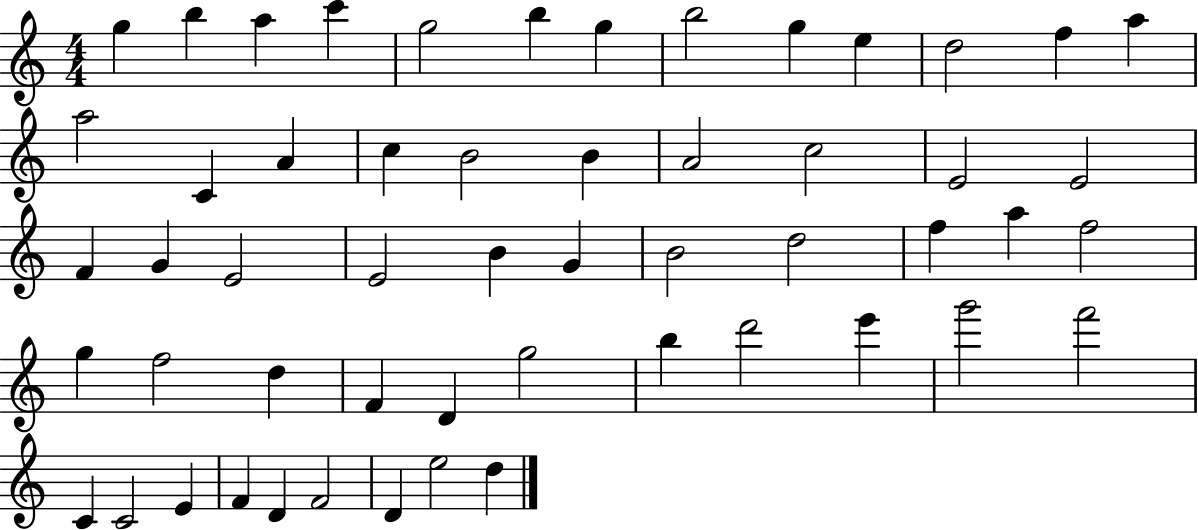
{
  \clef treble
  \numericTimeSignature
  \time 4/4
  \key c \major
  g''4 b''4 a''4 c'''4 | g''2 b''4 g''4 | b''2 g''4 e''4 | d''2 f''4 a''4 | \break a''2 c'4 a'4 | c''4 b'2 b'4 | a'2 c''2 | e'2 e'2 | \break f'4 g'4 e'2 | e'2 b'4 g'4 | b'2 d''2 | f''4 a''4 f''2 | \break g''4 f''2 d''4 | f'4 d'4 g''2 | b''4 d'''2 e'''4 | g'''2 f'''2 | \break c'4 c'2 e'4 | f'4 d'4 f'2 | d'4 e''2 d''4 | \bar "|."
}